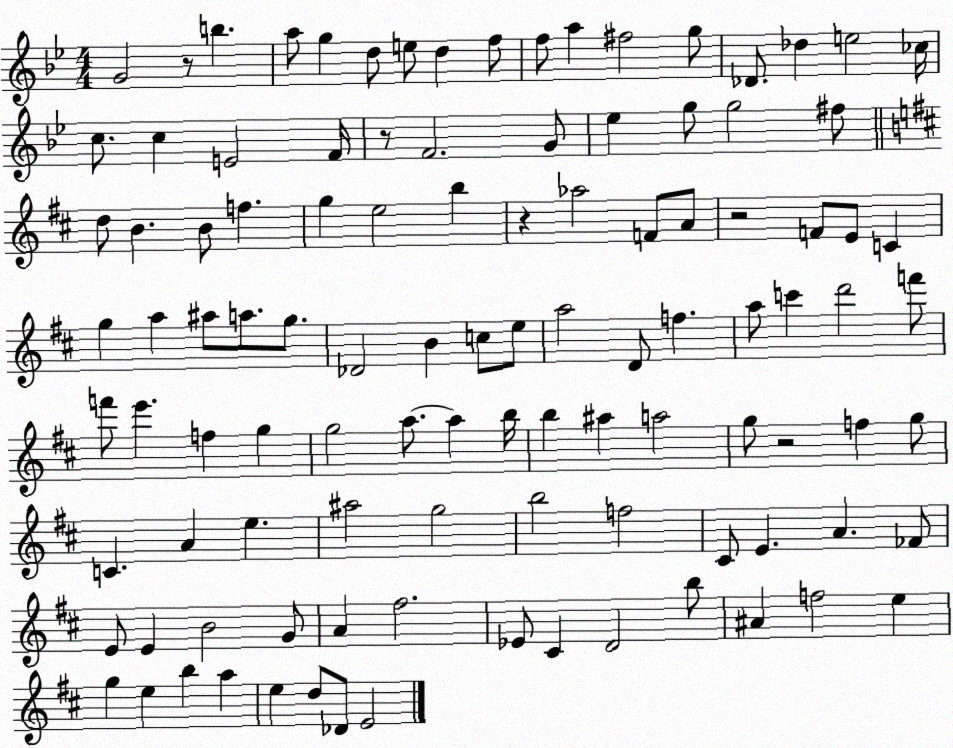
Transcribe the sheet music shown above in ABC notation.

X:1
T:
M:4/4
L:1/8
K:Bb
G4 z =b3 | a g2 d =e d2 f | f a2 ^f4 g | _D3/2 _d2 =e4 _c/2 |
c3/2 c2 =E4 F/2 | z F6 G | e2 g g4 ^f ||
K:D
d B3 B =f3 | g2 e4 b2 | z2 _a4 =F =A | z4 =F E =C2 |
g2 a2 ^a =a3/2 g3/2 | _D4 B2 =c e | a4 D =f3 | a =c'2 d'4 =f' |
=f' e'3 =f2 g2 | g4 a3/2- a2 b/2 | b2 ^a2 =a4 | g z4 =f2 g |
=C3 A2 e3 | ^a4 g4 | b4 =f4 | C E3 A3 _F |
E E2 B4 G | A2 f6 | _E C2 D4 b | ^A2 =f4 e2 |
g2 e2 b2 a2 | e2 d _D E4 |]